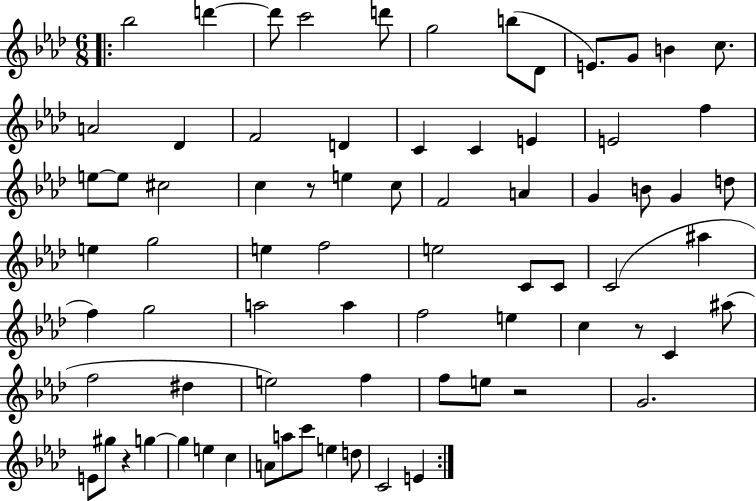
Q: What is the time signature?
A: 6/8